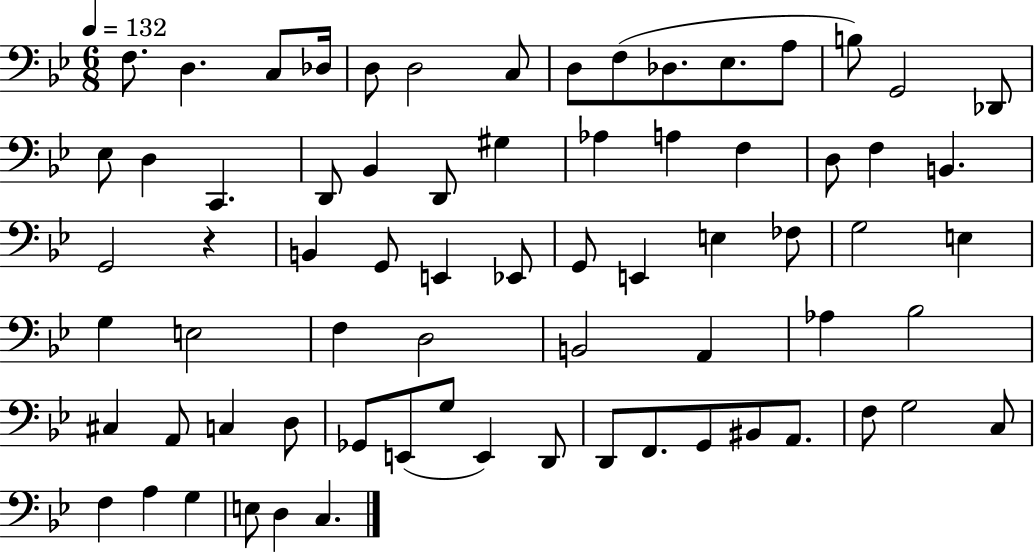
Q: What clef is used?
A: bass